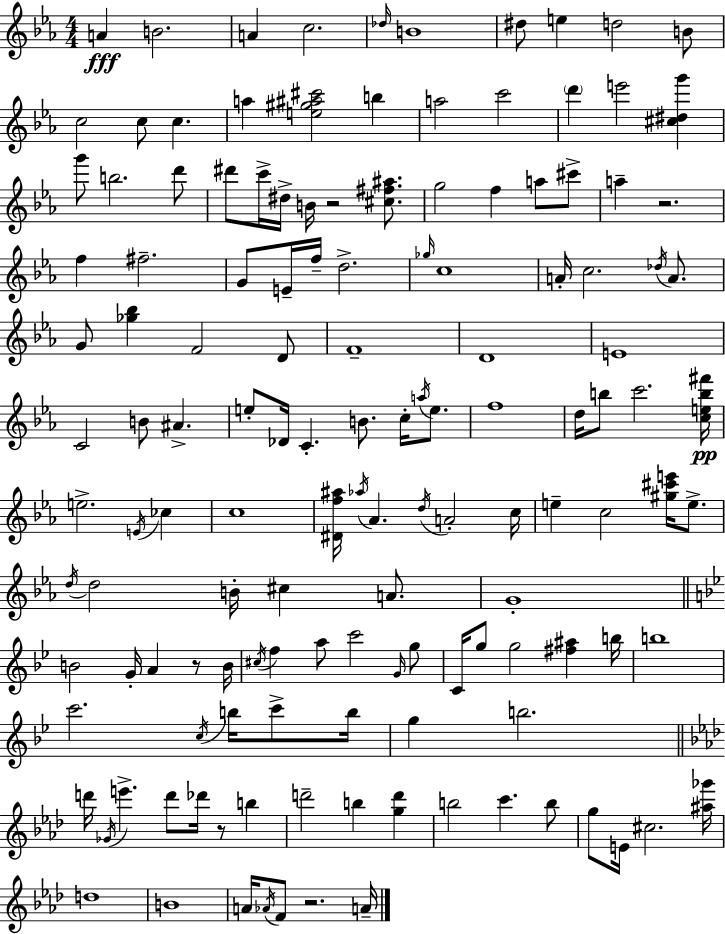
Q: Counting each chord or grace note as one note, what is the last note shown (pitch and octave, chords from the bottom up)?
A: A4